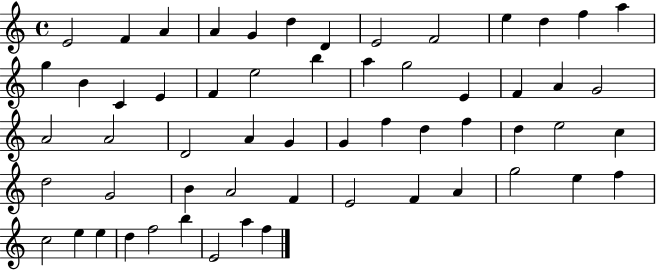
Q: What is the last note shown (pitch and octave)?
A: F5